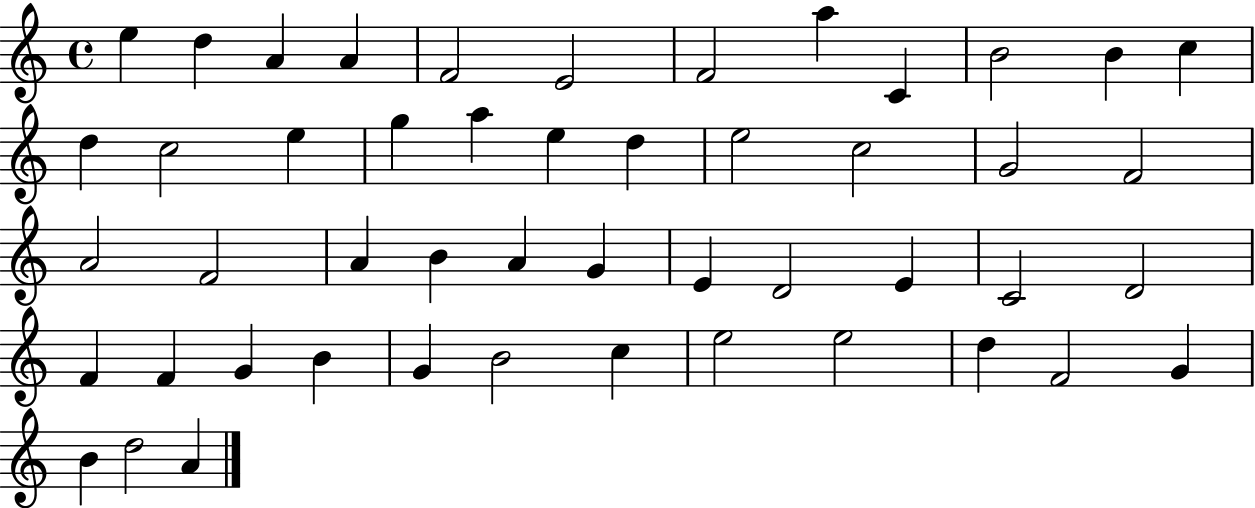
X:1
T:
M:C
L:1/8
K:C
e2 d2 A2 A2 | F4 E4 | F4 a2 C2 | B4 B2 c2 |
d2 c4 e2 | g2 a2 e2 d2 | e4 c4 | G4 F4 |
A4 F4 | A2 B2 A2 G2 | E2 D4 E2 | C4 D4 |
F2 F2 G2 B2 | G2 B4 c2 | e4 e4 | d2 F4 G2 |
B2 d4 A2 |]